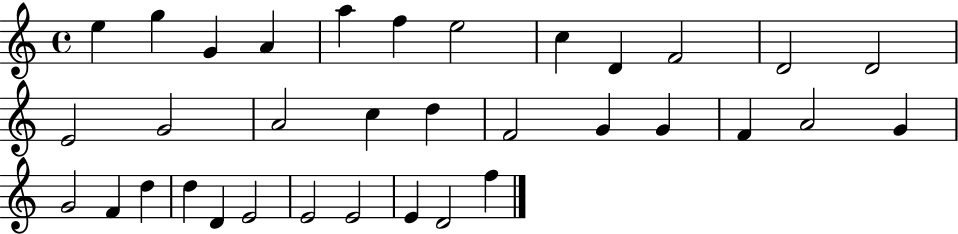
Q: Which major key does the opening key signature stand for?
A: C major